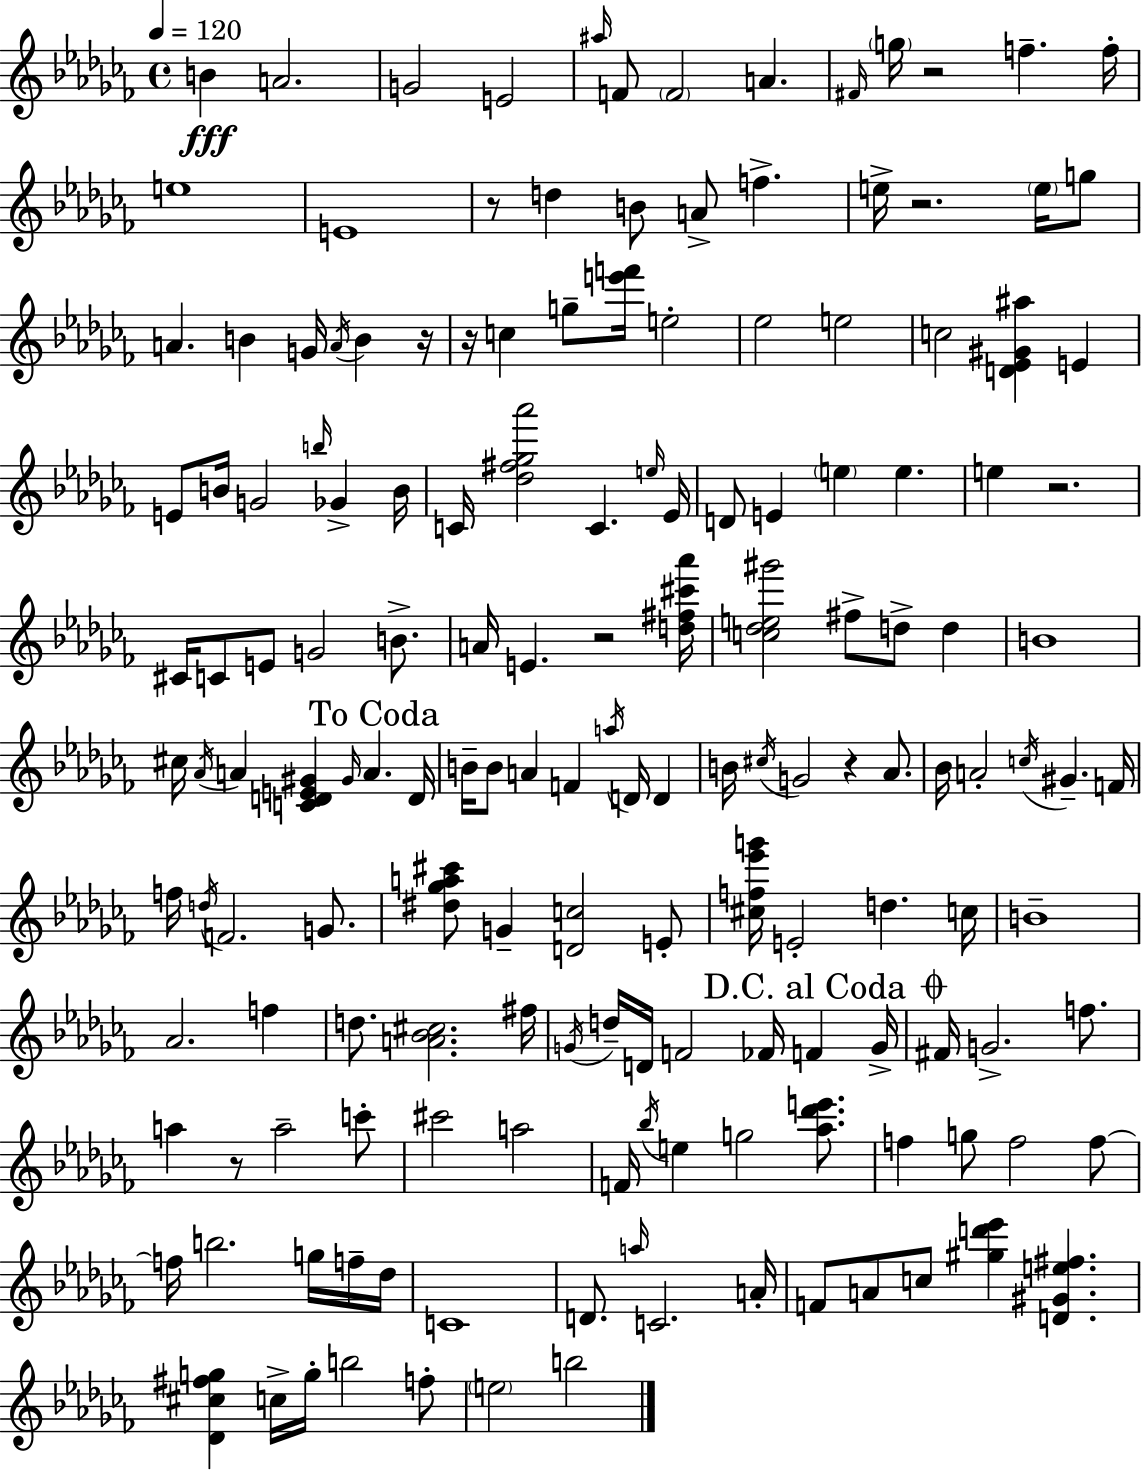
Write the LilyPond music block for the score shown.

{
  \clef treble
  \time 4/4
  \defaultTimeSignature
  \key aes \minor
  \tempo 4 = 120
  b'4\fff a'2. | g'2 e'2 | \grace { ais''16 } f'8 \parenthesize f'2 a'4. | \grace { fis'16 } \parenthesize g''16 r2 f''4.-- f''16-. | \break e''1 | e'1 | r8 d''4 b'8 a'8-> f''4.-> | e''16-> r2. \parenthesize e''16 g''8 | \break a'4. b'4 g'16 \acciaccatura { a'16 } b'4 r16 | r16 c''4 g''8-- <e''' f'''>16 e''2-. | ees''2 e''2 | c''2 <d' ees' gis' ais''>4 e'4 | \break e'8 b'16 g'2 \grace { b''16 } ges'4-> b'16 | c'16 <des'' fis'' ges'' aes'''>2 c'4. \grace { e''16 } ees'16 | d'8 e'4 \parenthesize e''4 e''4. | e''4 r2. | \break cis'16 c'8 e'8 g'2 b'8.-> | a'16 e'4. r2 <d'' fis'' cis''' aes'''>16 | <c'' des'' e'' gis'''>2 fis''8-> d''8-> d''4 | b'1 | \break cis''16 \acciaccatura { aes'16 } a'4 <c' d' e' gis'>4 \grace { gis'16 } a'4. d'16 | \once \override Score.RehearsalMark.break-visibility = #begin-of-line-invisible \once \override Score.RehearsalMark.self-alignment-X = #RIGHT \mark "To Coda" b'16-- b'8 a'4 f'4 \acciaccatura { a''16 } d'16 d'4 | b'16 \acciaccatura { cis''16 } g'2 r4 aes'8. | bes'16 a'2-. \acciaccatura { c''16 } gis'4.-- f'16 | \break f''16 \acciaccatura { d''16 } f'2. g'8. | <dis'' ges'' a'' cis'''>8 g'4-- <d' c''>2 e'8-. | <cis'' f'' ees''' g'''>16 e'2-. d''4. c''16 | b'1-- | \break aes'2. f''4 | d''8. <a' bes' cis''>2. fis''16 | \acciaccatura { g'16 } d''16-- d'16 f'2 fes'16 f'4 g'16-> | \once \override Score.RehearsalMark.break-visibility = #begin-of-line-invisible \once \override Score.RehearsalMark.self-alignment-X = #RIGHT \mark "D.C. al Coda" <>^\markup { \musicglyph "scripts.coda" } fis'16 g'2.-> f''8. | \break a''4 r8 a''2-- c'''8-. | cis'''2 a''2 | f'16 \acciaccatura { bes''16 } e''4 g''2 <aes'' des''' e'''>8. | f''4 g''8 f''2 f''8~ | \break f''16 b''2. g''16 f''16-- des''16 | c'1 | d'8. \grace { a''16 } c'2. a'16-. | f'8 a'8 c''8 <gis'' d''' ees'''>4 <d' gis' e'' fis''>4. | \break <des' cis'' fis'' g''>4 c''16-> g''16-. b''2 f''8-. | \parenthesize e''2 b''2 | \bar "|."
}